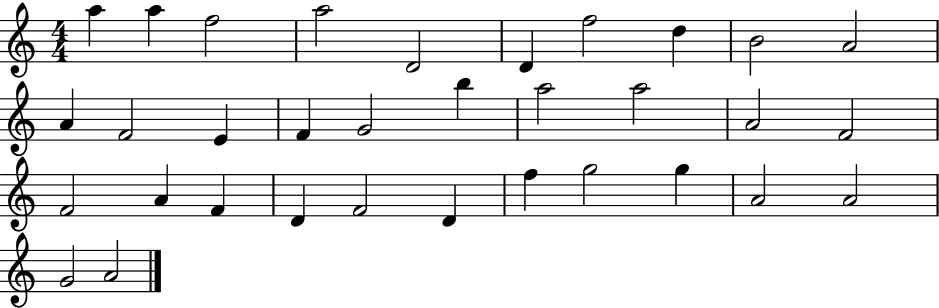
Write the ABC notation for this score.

X:1
T:
M:4/4
L:1/8
K:C
a2 a2 f4 | a4 D4 | D2 f4 d2 | B4 A4 |
A2 F4 E2 | F2 G4 b2 | a4 a4 | A4 F4 |
F4 A2 F2 | D2 F4 D2 | f2 g4 g2 | A4 A4 |
G4 A4 |]